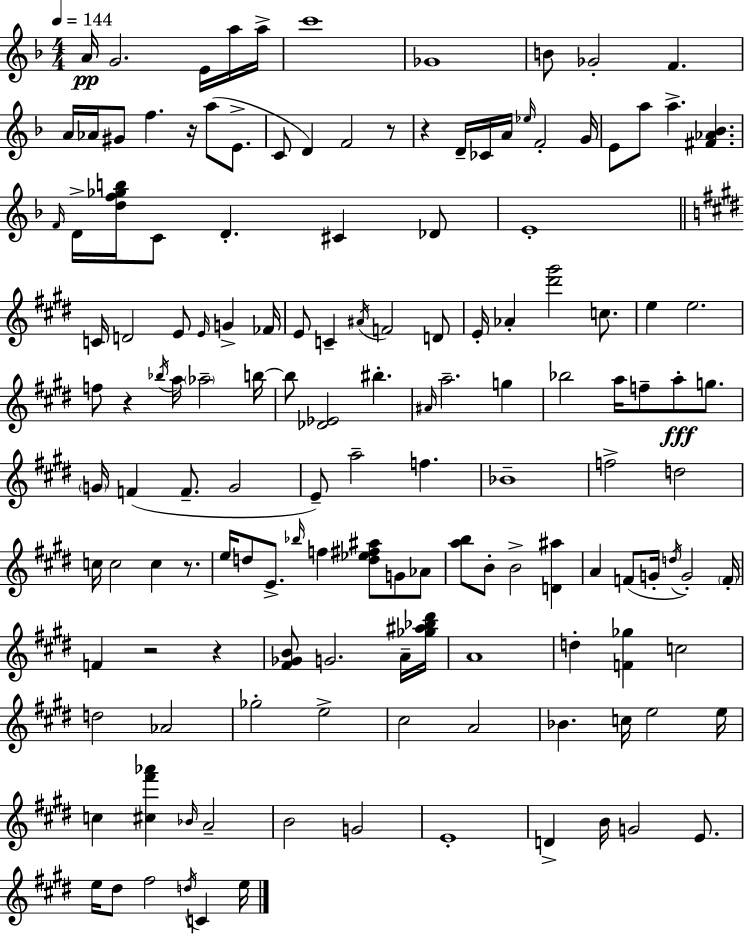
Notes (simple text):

A4/s G4/h. E4/s A5/s A5/s C6/w Gb4/w B4/e Gb4/h F4/q. A4/s Ab4/s G#4/e F5/q. R/s A5/e E4/e. C4/e D4/q F4/h R/e R/q D4/s Cb4/s A4/s {Eb5/s} F4/h G4/s E4/e A5/e A5/q. [F#4,Ab4,Bb4]/q. {F4/s} D4/s [D5,F5,Gb5,B5]/s C4/e D4/q. C#4/q Db4/e E4/w C4/s D4/h E4/e {E4/s} G4/q Fb4/s E4/e C4/q {A#4/s} F4/h D4/e E4/s Ab4/q [D#6,G#6]/h C5/e. E5/q E5/h. F5/e R/q {Bb5/s} A5/s Ab5/h B5/s B5/e [Db4,Eb4]/h B#5/q. {A#4/s} A5/h. G5/q Bb5/h A5/s F5/e A5/e G5/e. G4/s F4/q F4/e. G4/h E4/e A5/h F5/q. Bb4/w F5/h D5/h C5/s C5/h C5/q R/e. E5/s D5/e E4/e. {Bb5/s} F5/q [D5,Eb5,F#5,A#5]/e G4/e Ab4/e [A5,B5]/e B4/e B4/h [D4,A#5]/q A4/q F4/e G4/s {D5/s} G4/h F4/s F4/q R/h R/q [F#4,Gb4,B4]/e G4/h. A4/s [Gb5,A#5,Bb5,D#6]/s A4/w D5/q [F4,Gb5]/q C5/h D5/h Ab4/h Gb5/h E5/h C#5/h A4/h Bb4/q. C5/s E5/h E5/s C5/q [C#5,F#6,Ab6]/q {Bb4/s} A4/h B4/h G4/h E4/w D4/q B4/s G4/h E4/e. E5/s D#5/e F#5/h {D5/s} C4/q E5/s